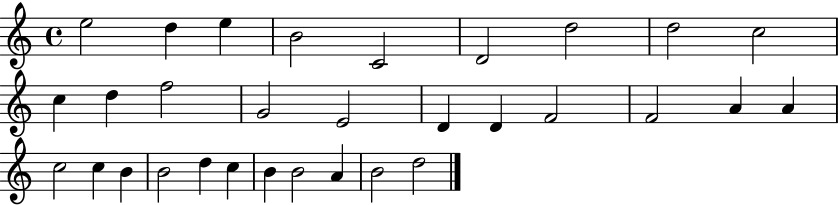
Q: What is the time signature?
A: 4/4